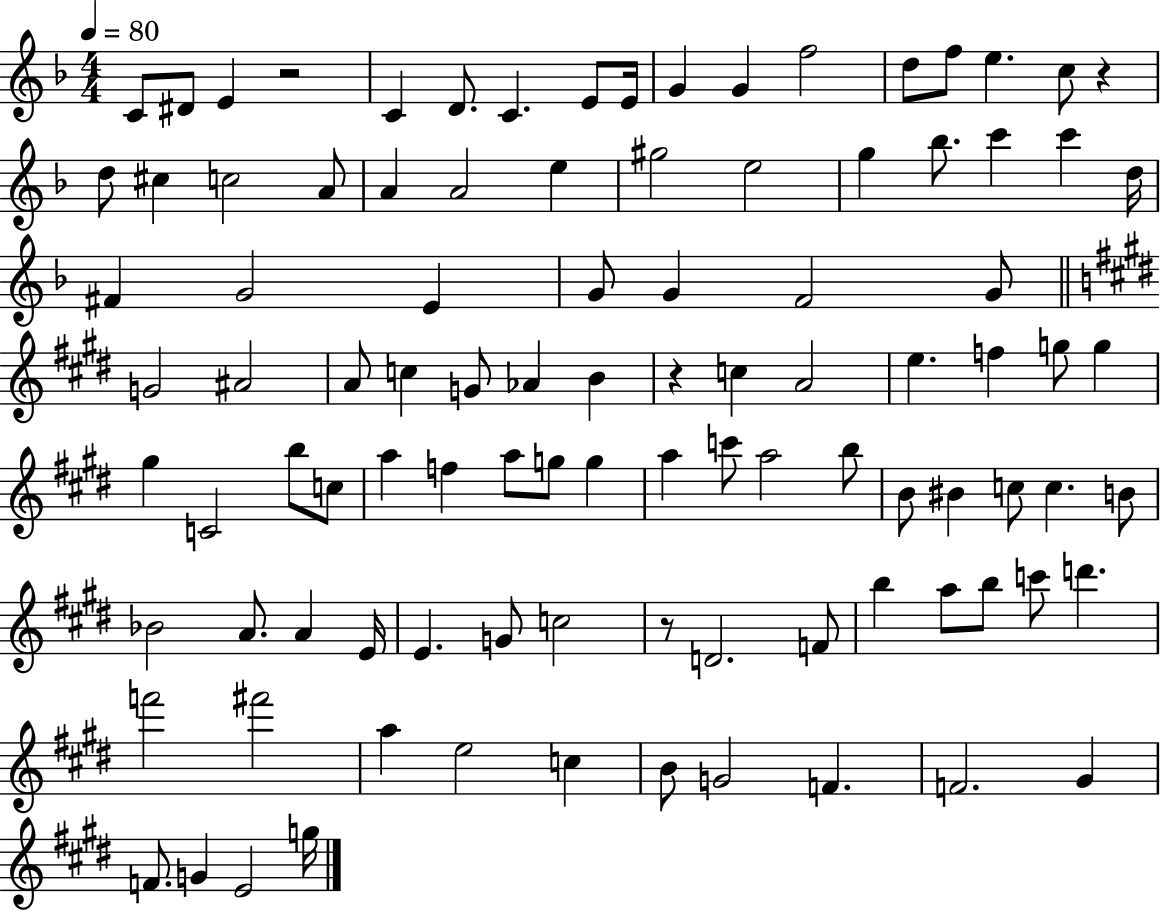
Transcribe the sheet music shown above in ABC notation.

X:1
T:
M:4/4
L:1/8
Q:1/4=80
K:F
C ^D E2 z4 | C2 D3/2 C3 E E/2 | G2 G2 f4 | d f e3 c z2 |
d ^c2 =c4 A | A2 A4 e2 | ^g4 e4 | g2 b3/2 c'2 c'2 d/2 |
^F2 G4 E2 | G G2 F4 G ||
K:E
=G4 ^A4 | A =c2 =G _A2 B2 | z2 =c2 A4 | e3 =f2 =g =g2 |
g2 =C4 b =c | a2 =f2 a =g =g2 | a2 =c' a4 b | B ^B2 =c =c3 =B |
_B4 A3/2 A2 E/2 | E3 =G =c4 | z =D6 =F | b2 a b =c' =d'3 |
=f'4 ^f'4 | a2 e4 =c2 | B =G4 =F3 | =F6 G2 |
=F3/2 =G2 E4 =g/2 |]